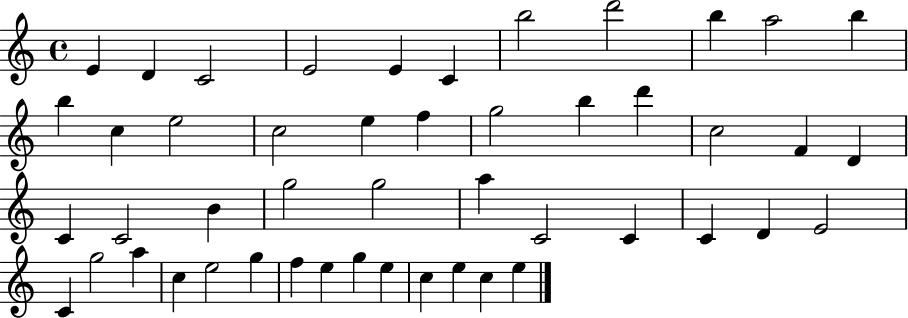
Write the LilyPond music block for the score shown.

{
  \clef treble
  \time 4/4
  \defaultTimeSignature
  \key c \major
  e'4 d'4 c'2 | e'2 e'4 c'4 | b''2 d'''2 | b''4 a''2 b''4 | \break b''4 c''4 e''2 | c''2 e''4 f''4 | g''2 b''4 d'''4 | c''2 f'4 d'4 | \break c'4 c'2 b'4 | g''2 g''2 | a''4 c'2 c'4 | c'4 d'4 e'2 | \break c'4 g''2 a''4 | c''4 e''2 g''4 | f''4 e''4 g''4 e''4 | c''4 e''4 c''4 e''4 | \break \bar "|."
}